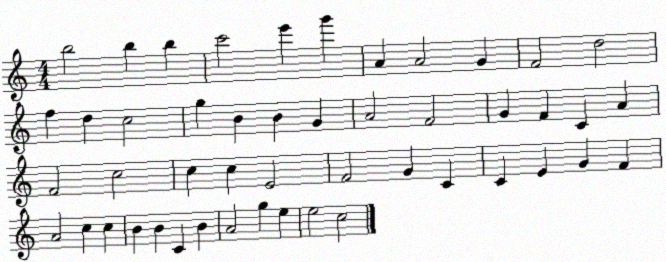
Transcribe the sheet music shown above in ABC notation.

X:1
T:
M:4/4
L:1/8
K:C
b4 b2 b2 | c'4 e'2 g'2 | A2 A4 G2 | F4 d4 |
f2 d2 c4 | g2 B2 B2 G2 | A4 F4 | G2 F2 C2 A2 |
F4 c4 | c2 c2 E4 | F4 G2 C2 | C2 E2 G2 F2 |
A4 c2 c2 | B2 B2 C2 B2 | A4 g2 e2 | e4 c4 |]